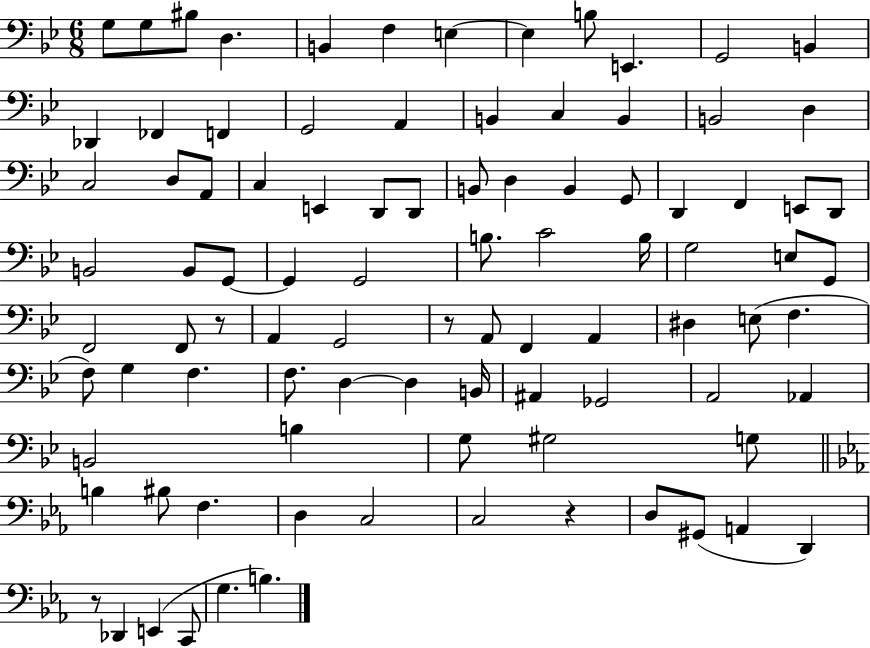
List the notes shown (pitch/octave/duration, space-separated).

G3/e G3/e B#3/e D3/q. B2/q F3/q E3/q E3/q B3/e E2/q. G2/h B2/q Db2/q Fb2/q F2/q G2/h A2/q B2/q C3/q B2/q B2/h D3/q C3/h D3/e A2/e C3/q E2/q D2/e D2/e B2/e D3/q B2/q G2/e D2/q F2/q E2/e D2/e B2/h B2/e G2/e G2/q G2/h B3/e. C4/h B3/s G3/h E3/e G2/e F2/h F2/e R/e A2/q G2/h R/e A2/e F2/q A2/q D#3/q E3/e F3/q. F3/e G3/q F3/q. F3/e. D3/q D3/q B2/s A#2/q Gb2/h A2/h Ab2/q B2/h B3/q G3/e G#3/h G3/e B3/q B#3/e F3/q. D3/q C3/h C3/h R/q D3/e G#2/e A2/q D2/q R/e Db2/q E2/q C2/e G3/q. B3/q.